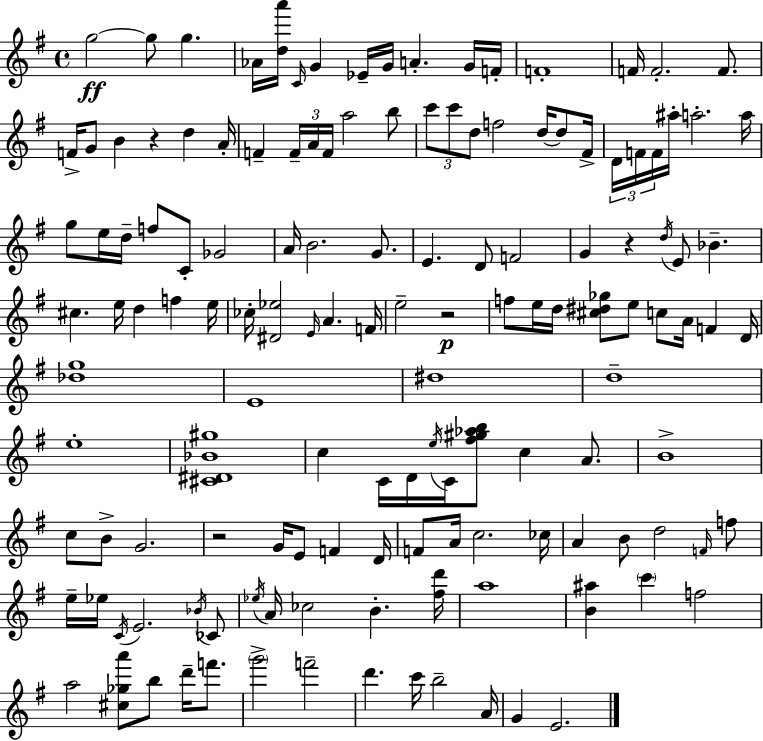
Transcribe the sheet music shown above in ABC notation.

X:1
T:
M:C
L:1/8
K:Em
!ff!g4- g g3 | _A/2 [d=a']/2 {C/2} G2 !tenuto!_E/2 G/2 .=A3 G/2 .=F/2 | .=F8 | =F/2 .=F6 =F3/2 |
!accent!=F/2 G B2 z2 d2 .A/2 | !tenuto!=F2 (3!tenuto!=F/2 A/2 =F/2 a4 b | (3c' c' d =f4 d/2- d !accent!^F/2 | (3D/2 =F/2 =F/2 .^a/2 .=a6 =a/2 |
g e/2 !tenuto!d/2 =f .C _G4 | A/2 B6 G3/2 | E3 D =F4 | G2 z2 {/d/2} E !tenuto!_B3 |
^c3 e/2 d2 =f2 e/2 | ._c/2 [^D_e]4 {=E/2} A3 =F/2 | !tenuto!e4 !p!z4 | =f e/2 d/2 [^c^d_g] e =c A/2 =F2 =D/2 |
[_dg]8 | E8 | ^d8 | !tenuto!d8 |
.e8 | [^C^D_B^g]8 | c2 C/2 D/2 {/e/2} C/2 [f^g_ab] c2 =A3/2 | !accent!B8 |
c !accent!B G6 | z4 G/2 E =F2 D/2 | =F A/2 c6 _c/2 | A2 B d4 {=F/2} =f |
!tenuto!e/2 _e/2 {/C/2} =E6 {/_B/2} _C | {/_e/2} A/2 _c4 .B3 [fd']/2 | a8 | [B^a]2 c'2 =f4 |
a4 [^c_ga'] b !tenuto!d'/2 =f'3/2 | !accent!g'4 !tenuto!=f'4 | d'3 c'/2 !tenuto!b4 A/2 | G2 E6 |]